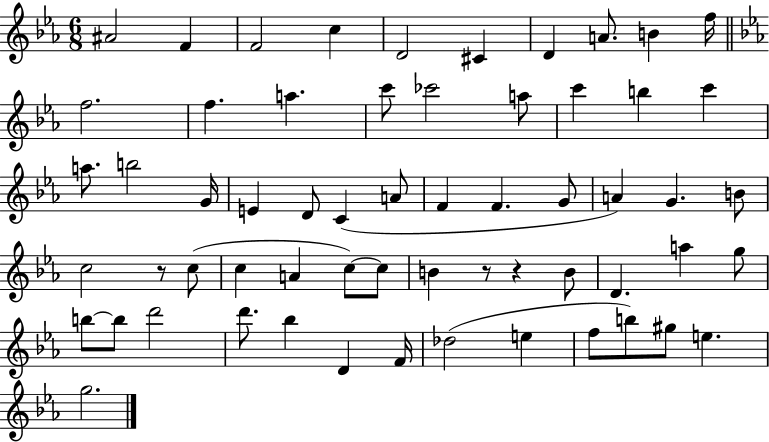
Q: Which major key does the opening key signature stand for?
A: Eb major